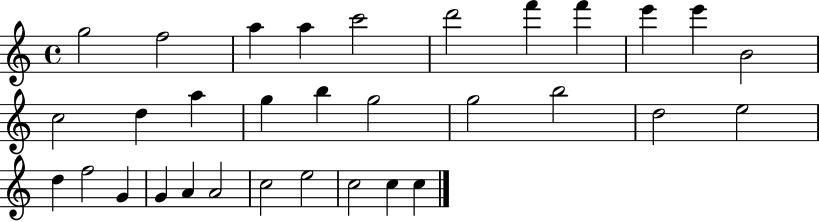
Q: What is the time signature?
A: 4/4